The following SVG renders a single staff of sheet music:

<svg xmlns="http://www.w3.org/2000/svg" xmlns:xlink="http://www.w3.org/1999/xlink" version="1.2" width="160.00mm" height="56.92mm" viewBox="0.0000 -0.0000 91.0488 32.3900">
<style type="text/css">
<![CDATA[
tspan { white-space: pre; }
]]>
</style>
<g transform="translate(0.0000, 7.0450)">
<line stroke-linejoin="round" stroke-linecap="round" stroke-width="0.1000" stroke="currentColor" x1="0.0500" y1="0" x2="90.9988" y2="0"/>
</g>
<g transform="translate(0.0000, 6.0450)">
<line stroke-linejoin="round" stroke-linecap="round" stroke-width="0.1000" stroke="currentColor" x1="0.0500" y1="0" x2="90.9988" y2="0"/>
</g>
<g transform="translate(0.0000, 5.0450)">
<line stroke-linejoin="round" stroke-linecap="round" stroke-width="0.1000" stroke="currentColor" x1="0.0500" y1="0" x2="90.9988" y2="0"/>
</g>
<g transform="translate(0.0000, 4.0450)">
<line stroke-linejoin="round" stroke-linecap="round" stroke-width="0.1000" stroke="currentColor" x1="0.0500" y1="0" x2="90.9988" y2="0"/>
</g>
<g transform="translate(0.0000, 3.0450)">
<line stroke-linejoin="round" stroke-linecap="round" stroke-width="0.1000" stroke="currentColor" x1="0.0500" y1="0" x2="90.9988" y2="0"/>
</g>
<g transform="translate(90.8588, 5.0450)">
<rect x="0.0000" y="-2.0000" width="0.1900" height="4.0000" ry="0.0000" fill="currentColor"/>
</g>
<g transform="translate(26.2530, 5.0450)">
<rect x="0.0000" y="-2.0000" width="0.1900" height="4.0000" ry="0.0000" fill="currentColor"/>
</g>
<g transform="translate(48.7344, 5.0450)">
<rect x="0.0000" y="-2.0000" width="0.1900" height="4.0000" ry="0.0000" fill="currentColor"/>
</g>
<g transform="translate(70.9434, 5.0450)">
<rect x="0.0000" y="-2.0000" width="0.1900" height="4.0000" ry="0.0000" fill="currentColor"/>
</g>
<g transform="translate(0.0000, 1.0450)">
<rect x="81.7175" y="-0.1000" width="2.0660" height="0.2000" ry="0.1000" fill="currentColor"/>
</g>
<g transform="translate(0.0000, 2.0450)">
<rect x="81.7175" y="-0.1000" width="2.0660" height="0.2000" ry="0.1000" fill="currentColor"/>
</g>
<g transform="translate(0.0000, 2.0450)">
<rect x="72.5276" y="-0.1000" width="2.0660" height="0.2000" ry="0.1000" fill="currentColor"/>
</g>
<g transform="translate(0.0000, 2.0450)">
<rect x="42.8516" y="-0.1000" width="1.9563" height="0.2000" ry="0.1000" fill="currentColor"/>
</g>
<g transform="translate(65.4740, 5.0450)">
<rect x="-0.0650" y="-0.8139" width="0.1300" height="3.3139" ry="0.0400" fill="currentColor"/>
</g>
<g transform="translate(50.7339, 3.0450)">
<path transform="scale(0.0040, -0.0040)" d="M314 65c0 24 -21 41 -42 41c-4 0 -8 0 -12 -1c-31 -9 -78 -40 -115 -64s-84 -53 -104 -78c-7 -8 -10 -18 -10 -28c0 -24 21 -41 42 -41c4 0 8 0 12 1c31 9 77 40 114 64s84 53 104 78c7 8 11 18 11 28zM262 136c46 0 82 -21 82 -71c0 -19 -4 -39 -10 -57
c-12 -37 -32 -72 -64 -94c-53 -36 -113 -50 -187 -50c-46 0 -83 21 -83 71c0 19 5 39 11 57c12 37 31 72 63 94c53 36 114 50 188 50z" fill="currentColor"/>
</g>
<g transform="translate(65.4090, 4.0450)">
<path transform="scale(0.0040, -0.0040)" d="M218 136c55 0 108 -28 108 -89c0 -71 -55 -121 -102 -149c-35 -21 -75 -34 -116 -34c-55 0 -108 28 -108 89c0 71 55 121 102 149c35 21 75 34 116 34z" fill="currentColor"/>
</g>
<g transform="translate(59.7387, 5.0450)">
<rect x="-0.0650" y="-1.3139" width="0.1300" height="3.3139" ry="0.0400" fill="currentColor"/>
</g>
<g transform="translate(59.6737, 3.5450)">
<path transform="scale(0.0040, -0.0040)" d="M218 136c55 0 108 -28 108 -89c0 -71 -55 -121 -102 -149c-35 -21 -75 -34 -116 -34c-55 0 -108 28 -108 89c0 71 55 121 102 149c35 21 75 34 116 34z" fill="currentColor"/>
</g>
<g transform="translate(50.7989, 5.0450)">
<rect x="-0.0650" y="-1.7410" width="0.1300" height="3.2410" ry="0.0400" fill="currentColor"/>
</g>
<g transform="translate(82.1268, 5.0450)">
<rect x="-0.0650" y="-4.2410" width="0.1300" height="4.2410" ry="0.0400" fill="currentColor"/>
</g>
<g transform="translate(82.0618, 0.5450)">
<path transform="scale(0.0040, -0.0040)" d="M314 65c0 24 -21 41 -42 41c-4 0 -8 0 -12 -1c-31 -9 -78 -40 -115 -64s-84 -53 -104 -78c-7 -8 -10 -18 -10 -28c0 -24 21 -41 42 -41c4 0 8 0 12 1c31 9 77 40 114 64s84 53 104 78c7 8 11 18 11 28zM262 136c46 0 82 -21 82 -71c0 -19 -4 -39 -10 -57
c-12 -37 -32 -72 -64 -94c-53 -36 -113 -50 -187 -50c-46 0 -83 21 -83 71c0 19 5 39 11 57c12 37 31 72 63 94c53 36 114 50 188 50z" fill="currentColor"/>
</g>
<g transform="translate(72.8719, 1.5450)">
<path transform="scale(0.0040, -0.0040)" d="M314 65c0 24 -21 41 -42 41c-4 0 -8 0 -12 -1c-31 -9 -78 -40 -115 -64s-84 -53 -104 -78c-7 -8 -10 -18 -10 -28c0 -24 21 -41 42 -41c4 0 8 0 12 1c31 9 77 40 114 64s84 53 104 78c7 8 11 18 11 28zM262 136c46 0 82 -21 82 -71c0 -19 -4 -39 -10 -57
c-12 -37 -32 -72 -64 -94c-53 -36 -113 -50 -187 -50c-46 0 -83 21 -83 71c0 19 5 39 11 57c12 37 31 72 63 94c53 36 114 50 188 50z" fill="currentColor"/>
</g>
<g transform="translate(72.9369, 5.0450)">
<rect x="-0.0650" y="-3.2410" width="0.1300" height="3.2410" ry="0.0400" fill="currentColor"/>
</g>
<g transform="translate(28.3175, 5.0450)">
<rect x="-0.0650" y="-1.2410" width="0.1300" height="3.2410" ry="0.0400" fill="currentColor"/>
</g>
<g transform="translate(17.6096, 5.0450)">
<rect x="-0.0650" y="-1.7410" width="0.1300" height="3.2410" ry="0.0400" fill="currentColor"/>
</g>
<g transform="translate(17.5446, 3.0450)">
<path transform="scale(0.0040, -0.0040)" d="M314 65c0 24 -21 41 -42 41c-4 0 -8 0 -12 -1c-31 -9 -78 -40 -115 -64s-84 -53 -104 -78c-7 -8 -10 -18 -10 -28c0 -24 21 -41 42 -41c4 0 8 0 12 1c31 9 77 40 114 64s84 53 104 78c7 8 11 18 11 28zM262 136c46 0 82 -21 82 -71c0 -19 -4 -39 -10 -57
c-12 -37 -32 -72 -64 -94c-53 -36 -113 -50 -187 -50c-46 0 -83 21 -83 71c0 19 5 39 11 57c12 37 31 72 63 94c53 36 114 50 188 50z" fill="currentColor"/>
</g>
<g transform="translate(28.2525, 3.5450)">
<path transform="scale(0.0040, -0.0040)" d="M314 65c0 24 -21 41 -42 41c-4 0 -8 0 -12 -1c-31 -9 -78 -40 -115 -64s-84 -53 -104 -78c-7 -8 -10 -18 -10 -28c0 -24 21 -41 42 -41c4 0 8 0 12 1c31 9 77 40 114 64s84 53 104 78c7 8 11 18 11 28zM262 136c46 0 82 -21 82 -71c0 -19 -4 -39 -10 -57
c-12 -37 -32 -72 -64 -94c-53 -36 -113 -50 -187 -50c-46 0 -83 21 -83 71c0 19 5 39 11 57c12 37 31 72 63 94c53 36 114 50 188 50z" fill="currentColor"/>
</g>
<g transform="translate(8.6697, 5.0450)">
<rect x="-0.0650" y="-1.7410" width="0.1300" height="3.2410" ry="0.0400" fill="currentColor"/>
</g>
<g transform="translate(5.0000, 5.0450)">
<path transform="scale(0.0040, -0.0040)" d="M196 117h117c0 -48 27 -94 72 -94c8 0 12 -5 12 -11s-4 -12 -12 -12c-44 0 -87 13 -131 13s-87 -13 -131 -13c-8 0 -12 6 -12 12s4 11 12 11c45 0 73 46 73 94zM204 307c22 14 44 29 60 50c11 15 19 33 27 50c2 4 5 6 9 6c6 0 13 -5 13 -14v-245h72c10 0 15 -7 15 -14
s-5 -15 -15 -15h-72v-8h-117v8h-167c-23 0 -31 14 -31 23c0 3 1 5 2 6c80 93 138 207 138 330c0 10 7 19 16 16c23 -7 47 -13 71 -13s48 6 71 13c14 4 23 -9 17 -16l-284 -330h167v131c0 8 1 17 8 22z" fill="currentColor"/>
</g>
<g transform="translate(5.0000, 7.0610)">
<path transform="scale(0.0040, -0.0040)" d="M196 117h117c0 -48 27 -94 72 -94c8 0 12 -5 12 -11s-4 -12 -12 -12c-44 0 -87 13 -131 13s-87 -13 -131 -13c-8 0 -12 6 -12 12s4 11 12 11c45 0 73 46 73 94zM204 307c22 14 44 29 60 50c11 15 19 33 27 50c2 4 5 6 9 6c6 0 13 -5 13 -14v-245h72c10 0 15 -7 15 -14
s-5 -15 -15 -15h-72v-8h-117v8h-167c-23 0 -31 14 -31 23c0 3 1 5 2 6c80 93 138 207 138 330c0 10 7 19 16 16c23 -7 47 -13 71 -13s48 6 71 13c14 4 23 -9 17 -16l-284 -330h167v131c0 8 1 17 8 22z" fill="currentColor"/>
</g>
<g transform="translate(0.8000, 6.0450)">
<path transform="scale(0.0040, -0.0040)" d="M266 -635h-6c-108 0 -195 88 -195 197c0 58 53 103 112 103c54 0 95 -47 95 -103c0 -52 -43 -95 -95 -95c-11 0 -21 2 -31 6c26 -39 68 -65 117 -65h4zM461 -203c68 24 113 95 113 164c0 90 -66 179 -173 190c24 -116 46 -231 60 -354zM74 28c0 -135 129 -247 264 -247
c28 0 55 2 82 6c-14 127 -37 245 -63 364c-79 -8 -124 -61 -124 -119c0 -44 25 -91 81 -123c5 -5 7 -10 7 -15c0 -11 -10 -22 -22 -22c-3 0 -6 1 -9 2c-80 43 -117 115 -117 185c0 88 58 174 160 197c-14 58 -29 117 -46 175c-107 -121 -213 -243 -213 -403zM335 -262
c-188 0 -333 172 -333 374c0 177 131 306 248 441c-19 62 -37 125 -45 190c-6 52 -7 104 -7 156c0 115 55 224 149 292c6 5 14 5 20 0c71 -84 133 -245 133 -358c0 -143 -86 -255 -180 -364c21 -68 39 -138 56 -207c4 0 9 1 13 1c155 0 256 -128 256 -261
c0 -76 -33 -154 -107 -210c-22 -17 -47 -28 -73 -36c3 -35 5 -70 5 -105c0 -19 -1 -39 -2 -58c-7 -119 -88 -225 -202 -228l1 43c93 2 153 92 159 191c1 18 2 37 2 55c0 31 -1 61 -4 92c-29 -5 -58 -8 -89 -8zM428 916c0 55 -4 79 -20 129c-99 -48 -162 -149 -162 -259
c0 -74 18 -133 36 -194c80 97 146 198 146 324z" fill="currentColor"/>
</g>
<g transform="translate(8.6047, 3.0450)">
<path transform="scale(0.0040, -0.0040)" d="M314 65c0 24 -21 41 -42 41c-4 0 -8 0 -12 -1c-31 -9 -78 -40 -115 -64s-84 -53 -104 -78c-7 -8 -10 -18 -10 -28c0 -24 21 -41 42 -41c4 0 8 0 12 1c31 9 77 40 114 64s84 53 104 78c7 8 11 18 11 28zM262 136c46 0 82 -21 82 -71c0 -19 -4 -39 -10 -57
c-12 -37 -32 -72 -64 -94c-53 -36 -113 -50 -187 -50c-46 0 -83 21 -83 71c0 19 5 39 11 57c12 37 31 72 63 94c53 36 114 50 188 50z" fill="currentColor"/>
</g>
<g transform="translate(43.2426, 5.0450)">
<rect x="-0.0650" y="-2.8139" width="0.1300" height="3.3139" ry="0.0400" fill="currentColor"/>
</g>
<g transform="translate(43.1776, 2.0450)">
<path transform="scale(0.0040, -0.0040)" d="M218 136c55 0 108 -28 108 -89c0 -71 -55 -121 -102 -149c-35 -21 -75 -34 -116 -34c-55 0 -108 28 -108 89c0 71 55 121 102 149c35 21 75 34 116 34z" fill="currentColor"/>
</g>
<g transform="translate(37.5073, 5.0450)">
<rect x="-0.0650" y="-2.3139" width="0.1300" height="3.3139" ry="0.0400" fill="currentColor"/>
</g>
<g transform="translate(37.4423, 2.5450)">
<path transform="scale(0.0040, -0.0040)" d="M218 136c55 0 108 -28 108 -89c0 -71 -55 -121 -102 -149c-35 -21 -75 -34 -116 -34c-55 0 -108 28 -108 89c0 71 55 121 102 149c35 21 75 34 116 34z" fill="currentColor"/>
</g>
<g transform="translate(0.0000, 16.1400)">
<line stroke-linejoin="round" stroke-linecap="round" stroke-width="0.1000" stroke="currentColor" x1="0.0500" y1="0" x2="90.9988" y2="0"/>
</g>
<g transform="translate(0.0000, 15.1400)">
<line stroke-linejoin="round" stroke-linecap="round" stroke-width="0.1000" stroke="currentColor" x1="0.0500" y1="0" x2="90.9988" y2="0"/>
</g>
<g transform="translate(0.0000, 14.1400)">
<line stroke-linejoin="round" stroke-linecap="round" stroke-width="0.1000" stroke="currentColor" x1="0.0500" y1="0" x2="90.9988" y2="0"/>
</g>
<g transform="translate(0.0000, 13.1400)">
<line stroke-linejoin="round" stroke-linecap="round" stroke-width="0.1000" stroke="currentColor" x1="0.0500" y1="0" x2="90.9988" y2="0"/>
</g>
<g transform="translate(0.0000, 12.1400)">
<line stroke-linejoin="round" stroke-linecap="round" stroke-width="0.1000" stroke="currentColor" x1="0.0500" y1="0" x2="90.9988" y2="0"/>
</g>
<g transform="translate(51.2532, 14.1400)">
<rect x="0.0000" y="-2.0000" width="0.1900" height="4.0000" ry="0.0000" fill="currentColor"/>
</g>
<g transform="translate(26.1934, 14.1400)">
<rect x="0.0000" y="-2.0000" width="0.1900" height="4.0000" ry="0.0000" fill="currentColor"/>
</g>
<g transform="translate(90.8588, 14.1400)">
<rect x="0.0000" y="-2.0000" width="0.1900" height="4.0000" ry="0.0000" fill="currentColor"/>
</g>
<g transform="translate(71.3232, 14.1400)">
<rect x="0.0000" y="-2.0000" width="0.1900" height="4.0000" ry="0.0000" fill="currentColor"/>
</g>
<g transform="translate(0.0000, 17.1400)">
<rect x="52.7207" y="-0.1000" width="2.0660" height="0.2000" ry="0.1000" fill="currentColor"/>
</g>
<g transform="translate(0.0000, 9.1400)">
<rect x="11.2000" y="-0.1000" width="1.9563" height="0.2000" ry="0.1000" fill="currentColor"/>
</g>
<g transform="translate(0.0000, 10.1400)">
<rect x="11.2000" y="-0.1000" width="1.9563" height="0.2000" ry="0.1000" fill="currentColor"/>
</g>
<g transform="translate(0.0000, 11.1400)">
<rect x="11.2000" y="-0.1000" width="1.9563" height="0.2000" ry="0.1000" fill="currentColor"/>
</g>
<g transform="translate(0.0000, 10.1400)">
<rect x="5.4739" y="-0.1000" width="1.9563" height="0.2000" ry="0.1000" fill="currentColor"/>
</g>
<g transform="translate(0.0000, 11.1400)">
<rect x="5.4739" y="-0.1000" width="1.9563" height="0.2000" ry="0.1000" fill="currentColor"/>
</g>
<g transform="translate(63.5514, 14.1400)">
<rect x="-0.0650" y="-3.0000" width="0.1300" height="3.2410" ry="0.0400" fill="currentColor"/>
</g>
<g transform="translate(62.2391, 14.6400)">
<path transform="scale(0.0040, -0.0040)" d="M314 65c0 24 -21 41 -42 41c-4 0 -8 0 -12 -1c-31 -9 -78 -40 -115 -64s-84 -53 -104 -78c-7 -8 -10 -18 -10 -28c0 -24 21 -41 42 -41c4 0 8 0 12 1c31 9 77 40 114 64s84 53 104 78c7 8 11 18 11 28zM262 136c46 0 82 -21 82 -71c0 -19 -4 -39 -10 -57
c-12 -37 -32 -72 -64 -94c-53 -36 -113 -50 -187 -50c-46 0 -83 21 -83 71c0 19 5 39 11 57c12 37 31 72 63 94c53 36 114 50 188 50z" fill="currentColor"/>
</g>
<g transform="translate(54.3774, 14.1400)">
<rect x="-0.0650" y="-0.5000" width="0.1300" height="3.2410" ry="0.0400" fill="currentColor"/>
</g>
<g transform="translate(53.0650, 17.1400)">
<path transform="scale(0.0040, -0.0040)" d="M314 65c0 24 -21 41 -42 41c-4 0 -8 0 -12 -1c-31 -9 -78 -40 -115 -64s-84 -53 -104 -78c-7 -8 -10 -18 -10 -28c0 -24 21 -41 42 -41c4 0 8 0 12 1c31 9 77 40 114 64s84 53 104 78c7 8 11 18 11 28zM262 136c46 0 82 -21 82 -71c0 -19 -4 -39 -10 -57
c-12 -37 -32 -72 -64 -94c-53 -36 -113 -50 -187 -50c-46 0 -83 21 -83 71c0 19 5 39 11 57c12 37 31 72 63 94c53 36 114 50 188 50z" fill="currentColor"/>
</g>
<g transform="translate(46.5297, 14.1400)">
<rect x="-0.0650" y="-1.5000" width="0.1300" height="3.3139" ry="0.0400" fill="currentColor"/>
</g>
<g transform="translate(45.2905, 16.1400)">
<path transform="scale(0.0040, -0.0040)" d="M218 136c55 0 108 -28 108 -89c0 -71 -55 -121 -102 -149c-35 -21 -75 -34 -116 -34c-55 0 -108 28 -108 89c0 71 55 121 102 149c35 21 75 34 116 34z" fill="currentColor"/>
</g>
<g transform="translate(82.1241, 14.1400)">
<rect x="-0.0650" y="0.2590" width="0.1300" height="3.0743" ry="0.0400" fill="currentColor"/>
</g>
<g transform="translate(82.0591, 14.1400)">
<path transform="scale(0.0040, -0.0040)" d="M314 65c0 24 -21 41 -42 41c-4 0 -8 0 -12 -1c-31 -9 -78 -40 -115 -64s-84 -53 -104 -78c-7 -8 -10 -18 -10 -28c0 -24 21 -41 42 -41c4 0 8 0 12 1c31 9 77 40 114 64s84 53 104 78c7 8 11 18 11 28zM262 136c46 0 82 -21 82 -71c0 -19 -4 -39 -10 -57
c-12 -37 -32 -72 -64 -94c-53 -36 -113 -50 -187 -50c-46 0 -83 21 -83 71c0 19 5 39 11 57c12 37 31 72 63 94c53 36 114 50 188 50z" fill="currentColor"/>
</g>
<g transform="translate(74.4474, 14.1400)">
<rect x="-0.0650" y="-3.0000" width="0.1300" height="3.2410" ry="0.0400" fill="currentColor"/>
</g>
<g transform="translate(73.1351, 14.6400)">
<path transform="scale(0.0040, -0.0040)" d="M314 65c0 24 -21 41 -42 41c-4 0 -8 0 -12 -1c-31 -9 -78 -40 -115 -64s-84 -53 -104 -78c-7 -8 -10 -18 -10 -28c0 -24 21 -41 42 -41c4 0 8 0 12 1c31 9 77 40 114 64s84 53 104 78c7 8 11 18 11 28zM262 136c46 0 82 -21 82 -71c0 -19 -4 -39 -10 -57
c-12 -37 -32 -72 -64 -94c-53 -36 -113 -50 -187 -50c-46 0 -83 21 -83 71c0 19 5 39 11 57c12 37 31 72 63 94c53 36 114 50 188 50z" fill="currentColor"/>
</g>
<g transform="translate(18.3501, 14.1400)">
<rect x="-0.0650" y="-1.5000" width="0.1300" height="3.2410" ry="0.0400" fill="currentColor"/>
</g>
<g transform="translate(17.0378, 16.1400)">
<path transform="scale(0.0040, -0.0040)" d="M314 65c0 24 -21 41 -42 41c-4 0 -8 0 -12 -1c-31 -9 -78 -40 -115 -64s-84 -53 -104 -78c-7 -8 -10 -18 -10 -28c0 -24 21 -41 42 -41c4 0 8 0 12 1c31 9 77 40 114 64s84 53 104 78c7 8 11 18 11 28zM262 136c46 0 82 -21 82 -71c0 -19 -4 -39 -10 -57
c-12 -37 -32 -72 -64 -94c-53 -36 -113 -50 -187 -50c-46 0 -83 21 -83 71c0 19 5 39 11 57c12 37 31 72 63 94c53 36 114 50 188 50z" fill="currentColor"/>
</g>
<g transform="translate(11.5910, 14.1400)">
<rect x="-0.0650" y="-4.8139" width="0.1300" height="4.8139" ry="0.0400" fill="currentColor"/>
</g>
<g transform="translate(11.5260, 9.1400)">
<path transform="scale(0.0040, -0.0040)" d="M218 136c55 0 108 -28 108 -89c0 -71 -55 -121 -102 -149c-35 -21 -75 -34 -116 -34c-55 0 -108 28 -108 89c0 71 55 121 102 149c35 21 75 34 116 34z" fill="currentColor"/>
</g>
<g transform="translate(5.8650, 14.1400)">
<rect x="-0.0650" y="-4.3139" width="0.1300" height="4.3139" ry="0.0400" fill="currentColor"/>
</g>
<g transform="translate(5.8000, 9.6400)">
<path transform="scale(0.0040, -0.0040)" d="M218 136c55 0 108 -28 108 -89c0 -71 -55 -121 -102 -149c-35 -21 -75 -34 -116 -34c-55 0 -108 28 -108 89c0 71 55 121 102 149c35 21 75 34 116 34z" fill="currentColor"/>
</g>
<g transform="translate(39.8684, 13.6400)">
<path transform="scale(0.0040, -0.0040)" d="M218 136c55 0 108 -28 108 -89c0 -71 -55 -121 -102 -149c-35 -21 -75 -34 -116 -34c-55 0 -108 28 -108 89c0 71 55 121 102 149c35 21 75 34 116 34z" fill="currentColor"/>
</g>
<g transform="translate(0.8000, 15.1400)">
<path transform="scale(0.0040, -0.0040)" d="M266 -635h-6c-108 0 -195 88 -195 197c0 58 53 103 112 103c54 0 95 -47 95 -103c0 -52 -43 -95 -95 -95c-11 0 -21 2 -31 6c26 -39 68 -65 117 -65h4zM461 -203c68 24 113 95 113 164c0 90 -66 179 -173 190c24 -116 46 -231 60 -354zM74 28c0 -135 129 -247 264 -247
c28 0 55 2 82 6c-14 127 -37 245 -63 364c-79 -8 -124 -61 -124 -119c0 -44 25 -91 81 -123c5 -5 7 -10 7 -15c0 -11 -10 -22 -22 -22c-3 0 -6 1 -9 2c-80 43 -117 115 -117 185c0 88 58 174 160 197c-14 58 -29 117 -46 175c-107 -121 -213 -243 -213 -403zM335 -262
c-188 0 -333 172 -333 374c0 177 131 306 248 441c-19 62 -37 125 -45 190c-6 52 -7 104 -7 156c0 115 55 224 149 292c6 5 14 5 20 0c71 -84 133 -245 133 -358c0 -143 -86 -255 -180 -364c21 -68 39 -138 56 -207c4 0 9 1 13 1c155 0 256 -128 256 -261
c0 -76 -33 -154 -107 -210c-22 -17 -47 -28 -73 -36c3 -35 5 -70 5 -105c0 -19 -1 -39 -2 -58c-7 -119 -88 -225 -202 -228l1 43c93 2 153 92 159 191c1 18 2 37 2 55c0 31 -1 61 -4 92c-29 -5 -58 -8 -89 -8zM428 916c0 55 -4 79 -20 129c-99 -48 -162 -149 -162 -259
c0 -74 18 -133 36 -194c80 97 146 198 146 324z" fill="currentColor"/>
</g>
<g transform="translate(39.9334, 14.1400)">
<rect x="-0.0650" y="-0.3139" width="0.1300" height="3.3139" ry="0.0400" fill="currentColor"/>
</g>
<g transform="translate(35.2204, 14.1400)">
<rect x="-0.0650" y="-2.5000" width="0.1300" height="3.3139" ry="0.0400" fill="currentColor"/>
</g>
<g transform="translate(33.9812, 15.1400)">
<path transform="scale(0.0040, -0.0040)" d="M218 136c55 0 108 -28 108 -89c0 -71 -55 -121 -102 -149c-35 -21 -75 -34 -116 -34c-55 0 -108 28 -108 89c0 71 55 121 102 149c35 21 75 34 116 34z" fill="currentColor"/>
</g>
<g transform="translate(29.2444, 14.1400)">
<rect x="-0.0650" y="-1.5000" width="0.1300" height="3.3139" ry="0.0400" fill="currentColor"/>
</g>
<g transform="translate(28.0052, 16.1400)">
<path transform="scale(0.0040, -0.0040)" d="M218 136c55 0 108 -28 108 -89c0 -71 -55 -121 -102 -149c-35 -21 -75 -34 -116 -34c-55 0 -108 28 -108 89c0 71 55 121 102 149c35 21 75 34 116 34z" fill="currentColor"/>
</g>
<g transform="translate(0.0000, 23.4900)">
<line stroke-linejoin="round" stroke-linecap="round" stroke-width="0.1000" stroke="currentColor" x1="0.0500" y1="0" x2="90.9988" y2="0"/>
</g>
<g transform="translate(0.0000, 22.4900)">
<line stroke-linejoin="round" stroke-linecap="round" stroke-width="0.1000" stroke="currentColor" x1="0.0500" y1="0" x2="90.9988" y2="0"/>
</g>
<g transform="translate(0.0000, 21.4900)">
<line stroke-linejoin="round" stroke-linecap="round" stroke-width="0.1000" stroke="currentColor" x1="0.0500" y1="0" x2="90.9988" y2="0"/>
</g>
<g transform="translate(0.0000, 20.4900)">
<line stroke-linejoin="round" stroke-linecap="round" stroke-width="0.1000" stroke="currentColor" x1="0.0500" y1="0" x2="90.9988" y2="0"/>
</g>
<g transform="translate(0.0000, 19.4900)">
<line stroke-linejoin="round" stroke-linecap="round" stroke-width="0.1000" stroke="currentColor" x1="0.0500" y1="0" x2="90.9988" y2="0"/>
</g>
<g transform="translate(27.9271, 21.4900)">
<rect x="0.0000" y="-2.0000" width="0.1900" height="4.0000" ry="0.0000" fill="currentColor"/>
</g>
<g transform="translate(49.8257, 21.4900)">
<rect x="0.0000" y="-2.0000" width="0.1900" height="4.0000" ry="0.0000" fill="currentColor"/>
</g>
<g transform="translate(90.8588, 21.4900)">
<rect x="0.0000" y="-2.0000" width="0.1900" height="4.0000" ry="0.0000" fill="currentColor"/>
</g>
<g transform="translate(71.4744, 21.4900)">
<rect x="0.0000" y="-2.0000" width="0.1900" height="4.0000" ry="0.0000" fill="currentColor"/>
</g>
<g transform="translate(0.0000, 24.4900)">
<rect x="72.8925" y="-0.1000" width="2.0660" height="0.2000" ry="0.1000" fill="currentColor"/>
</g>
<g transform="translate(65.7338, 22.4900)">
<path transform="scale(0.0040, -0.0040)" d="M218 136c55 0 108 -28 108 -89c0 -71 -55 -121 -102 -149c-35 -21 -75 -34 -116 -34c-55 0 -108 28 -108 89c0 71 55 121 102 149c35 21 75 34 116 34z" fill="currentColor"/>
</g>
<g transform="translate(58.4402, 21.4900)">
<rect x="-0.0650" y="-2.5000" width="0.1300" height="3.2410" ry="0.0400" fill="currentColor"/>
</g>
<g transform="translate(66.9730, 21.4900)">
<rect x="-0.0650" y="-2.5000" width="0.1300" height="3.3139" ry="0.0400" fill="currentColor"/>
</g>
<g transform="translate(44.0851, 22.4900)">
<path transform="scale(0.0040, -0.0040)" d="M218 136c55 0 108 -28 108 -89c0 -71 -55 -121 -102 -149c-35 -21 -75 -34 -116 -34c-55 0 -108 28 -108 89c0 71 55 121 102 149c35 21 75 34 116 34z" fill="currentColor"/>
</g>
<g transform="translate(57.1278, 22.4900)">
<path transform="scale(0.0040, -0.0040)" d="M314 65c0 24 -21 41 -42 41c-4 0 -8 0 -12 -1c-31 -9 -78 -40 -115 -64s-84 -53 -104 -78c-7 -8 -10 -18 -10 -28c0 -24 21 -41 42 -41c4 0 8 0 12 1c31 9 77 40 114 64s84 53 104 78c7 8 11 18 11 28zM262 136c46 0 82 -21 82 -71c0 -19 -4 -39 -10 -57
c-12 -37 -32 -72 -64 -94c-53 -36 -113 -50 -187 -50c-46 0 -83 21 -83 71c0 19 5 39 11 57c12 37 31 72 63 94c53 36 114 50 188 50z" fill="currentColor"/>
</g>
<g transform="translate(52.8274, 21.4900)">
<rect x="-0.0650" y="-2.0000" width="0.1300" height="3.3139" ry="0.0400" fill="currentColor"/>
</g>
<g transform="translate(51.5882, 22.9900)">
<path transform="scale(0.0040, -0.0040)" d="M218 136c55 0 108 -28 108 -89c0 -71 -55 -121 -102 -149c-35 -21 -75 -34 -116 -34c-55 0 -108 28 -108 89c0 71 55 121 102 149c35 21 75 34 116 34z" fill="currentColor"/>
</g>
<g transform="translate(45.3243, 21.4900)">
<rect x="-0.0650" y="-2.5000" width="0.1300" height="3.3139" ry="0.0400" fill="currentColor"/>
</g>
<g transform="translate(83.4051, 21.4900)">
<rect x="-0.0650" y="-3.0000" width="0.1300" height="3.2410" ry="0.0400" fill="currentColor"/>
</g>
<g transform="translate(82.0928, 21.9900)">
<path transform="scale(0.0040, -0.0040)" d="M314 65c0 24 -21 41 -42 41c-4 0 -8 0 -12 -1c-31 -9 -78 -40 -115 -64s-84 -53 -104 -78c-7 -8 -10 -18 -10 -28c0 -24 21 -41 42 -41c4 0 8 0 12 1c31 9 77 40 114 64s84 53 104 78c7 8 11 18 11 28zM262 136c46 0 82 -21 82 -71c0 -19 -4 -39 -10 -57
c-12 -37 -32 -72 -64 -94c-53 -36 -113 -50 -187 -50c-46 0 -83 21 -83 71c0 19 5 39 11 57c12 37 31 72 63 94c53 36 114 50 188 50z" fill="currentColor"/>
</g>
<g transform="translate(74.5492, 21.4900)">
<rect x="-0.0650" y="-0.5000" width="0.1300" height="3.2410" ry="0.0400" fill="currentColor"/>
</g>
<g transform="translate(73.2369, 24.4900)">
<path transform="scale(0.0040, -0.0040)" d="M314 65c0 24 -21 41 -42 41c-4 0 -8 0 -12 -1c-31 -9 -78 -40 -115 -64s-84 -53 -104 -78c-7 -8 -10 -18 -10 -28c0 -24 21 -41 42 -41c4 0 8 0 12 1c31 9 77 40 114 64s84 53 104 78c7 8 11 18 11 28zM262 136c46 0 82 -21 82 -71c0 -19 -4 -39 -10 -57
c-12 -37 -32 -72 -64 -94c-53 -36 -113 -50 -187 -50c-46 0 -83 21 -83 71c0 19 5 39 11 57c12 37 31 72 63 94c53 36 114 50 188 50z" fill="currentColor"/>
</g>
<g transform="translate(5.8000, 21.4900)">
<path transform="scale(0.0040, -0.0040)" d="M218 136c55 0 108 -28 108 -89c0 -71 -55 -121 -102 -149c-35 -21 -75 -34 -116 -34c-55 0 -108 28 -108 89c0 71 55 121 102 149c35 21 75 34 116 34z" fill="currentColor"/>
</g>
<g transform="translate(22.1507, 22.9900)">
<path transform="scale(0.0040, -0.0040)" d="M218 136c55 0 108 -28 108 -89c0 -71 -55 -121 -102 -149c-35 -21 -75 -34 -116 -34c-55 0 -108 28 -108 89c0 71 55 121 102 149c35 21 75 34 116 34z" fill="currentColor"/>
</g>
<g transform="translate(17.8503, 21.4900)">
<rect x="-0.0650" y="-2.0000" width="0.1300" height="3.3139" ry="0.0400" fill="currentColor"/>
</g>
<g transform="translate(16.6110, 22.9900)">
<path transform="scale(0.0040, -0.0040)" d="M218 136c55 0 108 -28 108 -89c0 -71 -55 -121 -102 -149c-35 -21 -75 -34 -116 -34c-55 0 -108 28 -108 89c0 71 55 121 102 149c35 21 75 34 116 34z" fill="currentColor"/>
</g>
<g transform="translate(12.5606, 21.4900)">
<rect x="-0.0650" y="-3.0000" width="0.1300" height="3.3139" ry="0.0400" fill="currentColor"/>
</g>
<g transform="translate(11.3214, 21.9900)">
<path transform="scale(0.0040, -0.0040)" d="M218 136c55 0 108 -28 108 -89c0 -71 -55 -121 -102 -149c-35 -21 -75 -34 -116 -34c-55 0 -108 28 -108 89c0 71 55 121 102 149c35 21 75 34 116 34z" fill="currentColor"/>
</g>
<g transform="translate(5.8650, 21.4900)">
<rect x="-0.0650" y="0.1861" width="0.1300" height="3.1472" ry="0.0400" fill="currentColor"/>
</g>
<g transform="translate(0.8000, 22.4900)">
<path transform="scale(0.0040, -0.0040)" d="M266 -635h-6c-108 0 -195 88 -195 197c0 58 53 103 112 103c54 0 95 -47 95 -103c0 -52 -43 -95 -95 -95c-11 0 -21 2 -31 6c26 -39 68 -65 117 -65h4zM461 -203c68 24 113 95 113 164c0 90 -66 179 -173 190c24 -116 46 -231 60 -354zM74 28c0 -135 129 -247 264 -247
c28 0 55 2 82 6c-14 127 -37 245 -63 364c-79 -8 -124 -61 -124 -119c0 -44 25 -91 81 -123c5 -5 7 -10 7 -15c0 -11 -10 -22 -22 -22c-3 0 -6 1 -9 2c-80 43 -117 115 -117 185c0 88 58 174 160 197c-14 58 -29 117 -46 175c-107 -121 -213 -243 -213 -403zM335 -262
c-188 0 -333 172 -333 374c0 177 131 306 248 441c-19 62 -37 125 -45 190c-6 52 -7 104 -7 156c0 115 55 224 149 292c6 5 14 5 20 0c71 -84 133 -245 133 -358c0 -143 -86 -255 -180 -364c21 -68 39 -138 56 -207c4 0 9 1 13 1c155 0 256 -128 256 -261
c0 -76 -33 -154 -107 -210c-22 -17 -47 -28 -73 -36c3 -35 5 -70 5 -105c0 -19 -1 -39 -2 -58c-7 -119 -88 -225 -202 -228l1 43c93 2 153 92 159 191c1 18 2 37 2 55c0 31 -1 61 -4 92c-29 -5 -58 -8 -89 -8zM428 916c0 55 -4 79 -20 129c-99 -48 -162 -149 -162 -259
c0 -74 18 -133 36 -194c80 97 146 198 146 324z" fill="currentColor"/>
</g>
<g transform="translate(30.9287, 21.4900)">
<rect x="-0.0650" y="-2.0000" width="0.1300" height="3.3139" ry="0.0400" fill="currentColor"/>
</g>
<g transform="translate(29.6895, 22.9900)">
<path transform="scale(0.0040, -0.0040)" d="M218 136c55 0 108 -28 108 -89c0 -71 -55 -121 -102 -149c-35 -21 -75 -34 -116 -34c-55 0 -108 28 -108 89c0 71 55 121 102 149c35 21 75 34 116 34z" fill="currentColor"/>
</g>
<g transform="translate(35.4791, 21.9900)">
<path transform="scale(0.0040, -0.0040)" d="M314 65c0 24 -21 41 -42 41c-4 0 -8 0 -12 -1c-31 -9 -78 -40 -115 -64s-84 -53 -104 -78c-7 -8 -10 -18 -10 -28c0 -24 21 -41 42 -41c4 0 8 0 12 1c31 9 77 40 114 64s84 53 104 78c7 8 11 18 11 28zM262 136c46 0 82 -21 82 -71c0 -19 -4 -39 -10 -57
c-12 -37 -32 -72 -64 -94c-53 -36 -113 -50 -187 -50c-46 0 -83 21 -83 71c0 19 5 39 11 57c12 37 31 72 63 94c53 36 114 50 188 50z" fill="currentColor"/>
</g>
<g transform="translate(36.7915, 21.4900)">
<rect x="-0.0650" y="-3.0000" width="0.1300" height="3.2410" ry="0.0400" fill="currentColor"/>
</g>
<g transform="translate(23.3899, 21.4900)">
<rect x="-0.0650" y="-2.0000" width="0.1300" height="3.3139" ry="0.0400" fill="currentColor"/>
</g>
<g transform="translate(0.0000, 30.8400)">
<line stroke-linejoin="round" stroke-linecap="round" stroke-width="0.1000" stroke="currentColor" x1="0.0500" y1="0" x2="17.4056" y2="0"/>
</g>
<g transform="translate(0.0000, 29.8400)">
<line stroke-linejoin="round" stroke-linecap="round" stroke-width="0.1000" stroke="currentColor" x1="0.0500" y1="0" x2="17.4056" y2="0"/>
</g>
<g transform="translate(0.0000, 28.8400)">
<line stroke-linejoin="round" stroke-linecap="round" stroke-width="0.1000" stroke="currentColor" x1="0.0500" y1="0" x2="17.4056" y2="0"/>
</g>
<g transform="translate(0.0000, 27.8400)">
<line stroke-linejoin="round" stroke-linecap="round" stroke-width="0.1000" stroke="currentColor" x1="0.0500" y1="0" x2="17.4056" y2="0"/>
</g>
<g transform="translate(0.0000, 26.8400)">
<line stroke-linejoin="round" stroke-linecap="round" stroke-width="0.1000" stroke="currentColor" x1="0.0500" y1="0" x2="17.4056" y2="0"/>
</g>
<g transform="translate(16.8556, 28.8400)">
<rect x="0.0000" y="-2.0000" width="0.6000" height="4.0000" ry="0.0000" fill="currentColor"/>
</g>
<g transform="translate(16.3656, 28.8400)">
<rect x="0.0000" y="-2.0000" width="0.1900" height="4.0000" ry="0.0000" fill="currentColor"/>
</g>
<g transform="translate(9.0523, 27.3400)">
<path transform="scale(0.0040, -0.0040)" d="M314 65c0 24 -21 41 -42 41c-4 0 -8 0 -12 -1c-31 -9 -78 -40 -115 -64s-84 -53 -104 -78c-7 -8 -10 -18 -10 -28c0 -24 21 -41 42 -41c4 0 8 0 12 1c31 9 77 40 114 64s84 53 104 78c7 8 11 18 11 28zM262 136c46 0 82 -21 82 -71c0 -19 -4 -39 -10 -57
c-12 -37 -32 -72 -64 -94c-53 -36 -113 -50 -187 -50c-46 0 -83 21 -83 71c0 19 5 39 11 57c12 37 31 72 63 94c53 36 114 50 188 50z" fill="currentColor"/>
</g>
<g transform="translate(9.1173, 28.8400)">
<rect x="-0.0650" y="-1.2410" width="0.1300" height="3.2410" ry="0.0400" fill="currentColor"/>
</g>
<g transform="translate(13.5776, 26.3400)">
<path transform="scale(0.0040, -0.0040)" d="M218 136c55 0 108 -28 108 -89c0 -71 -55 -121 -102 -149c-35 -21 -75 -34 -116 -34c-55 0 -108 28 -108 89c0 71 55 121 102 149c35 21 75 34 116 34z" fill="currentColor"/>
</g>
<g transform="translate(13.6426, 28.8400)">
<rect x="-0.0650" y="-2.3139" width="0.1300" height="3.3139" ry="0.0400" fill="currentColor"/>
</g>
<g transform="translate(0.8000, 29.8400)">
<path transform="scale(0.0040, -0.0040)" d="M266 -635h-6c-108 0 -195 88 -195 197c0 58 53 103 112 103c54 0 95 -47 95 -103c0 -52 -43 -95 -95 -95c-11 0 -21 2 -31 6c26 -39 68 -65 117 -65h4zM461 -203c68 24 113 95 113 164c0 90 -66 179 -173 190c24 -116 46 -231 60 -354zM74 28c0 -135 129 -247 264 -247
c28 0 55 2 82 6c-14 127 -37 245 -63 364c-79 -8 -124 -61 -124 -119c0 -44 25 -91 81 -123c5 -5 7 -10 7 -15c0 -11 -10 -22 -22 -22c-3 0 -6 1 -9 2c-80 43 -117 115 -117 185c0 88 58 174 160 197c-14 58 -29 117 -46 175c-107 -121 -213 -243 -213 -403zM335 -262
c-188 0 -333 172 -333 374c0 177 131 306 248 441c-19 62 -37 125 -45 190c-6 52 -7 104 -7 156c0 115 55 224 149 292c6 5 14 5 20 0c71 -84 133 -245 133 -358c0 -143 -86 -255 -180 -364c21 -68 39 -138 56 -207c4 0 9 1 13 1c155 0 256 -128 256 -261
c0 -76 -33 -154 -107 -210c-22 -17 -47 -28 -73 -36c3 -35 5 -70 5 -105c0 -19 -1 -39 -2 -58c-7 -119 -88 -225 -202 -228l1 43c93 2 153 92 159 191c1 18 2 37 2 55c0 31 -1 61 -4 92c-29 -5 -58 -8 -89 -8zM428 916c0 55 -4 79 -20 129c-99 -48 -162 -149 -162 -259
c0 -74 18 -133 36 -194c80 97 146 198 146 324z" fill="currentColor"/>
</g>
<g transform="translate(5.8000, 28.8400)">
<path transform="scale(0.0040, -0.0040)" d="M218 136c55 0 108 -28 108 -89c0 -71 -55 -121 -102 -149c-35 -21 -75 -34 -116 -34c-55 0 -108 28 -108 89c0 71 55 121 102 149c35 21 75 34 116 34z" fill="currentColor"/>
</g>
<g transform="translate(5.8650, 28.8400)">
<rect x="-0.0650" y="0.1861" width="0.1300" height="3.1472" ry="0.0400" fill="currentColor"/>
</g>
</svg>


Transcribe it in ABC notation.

X:1
T:
M:4/4
L:1/8
K:C
f4 f4 | e4 g2 a2 | f4 e2 d2 | b4 d'4 |
d'2 e'2 E4 | E2 G2 c2 E2 | C4 A4 | A4 B4 |
B2 A2 F2 F2 | F2 A4 G2 | F2 G4 G2 | C4 A4 |
B2 e4 g2 |]